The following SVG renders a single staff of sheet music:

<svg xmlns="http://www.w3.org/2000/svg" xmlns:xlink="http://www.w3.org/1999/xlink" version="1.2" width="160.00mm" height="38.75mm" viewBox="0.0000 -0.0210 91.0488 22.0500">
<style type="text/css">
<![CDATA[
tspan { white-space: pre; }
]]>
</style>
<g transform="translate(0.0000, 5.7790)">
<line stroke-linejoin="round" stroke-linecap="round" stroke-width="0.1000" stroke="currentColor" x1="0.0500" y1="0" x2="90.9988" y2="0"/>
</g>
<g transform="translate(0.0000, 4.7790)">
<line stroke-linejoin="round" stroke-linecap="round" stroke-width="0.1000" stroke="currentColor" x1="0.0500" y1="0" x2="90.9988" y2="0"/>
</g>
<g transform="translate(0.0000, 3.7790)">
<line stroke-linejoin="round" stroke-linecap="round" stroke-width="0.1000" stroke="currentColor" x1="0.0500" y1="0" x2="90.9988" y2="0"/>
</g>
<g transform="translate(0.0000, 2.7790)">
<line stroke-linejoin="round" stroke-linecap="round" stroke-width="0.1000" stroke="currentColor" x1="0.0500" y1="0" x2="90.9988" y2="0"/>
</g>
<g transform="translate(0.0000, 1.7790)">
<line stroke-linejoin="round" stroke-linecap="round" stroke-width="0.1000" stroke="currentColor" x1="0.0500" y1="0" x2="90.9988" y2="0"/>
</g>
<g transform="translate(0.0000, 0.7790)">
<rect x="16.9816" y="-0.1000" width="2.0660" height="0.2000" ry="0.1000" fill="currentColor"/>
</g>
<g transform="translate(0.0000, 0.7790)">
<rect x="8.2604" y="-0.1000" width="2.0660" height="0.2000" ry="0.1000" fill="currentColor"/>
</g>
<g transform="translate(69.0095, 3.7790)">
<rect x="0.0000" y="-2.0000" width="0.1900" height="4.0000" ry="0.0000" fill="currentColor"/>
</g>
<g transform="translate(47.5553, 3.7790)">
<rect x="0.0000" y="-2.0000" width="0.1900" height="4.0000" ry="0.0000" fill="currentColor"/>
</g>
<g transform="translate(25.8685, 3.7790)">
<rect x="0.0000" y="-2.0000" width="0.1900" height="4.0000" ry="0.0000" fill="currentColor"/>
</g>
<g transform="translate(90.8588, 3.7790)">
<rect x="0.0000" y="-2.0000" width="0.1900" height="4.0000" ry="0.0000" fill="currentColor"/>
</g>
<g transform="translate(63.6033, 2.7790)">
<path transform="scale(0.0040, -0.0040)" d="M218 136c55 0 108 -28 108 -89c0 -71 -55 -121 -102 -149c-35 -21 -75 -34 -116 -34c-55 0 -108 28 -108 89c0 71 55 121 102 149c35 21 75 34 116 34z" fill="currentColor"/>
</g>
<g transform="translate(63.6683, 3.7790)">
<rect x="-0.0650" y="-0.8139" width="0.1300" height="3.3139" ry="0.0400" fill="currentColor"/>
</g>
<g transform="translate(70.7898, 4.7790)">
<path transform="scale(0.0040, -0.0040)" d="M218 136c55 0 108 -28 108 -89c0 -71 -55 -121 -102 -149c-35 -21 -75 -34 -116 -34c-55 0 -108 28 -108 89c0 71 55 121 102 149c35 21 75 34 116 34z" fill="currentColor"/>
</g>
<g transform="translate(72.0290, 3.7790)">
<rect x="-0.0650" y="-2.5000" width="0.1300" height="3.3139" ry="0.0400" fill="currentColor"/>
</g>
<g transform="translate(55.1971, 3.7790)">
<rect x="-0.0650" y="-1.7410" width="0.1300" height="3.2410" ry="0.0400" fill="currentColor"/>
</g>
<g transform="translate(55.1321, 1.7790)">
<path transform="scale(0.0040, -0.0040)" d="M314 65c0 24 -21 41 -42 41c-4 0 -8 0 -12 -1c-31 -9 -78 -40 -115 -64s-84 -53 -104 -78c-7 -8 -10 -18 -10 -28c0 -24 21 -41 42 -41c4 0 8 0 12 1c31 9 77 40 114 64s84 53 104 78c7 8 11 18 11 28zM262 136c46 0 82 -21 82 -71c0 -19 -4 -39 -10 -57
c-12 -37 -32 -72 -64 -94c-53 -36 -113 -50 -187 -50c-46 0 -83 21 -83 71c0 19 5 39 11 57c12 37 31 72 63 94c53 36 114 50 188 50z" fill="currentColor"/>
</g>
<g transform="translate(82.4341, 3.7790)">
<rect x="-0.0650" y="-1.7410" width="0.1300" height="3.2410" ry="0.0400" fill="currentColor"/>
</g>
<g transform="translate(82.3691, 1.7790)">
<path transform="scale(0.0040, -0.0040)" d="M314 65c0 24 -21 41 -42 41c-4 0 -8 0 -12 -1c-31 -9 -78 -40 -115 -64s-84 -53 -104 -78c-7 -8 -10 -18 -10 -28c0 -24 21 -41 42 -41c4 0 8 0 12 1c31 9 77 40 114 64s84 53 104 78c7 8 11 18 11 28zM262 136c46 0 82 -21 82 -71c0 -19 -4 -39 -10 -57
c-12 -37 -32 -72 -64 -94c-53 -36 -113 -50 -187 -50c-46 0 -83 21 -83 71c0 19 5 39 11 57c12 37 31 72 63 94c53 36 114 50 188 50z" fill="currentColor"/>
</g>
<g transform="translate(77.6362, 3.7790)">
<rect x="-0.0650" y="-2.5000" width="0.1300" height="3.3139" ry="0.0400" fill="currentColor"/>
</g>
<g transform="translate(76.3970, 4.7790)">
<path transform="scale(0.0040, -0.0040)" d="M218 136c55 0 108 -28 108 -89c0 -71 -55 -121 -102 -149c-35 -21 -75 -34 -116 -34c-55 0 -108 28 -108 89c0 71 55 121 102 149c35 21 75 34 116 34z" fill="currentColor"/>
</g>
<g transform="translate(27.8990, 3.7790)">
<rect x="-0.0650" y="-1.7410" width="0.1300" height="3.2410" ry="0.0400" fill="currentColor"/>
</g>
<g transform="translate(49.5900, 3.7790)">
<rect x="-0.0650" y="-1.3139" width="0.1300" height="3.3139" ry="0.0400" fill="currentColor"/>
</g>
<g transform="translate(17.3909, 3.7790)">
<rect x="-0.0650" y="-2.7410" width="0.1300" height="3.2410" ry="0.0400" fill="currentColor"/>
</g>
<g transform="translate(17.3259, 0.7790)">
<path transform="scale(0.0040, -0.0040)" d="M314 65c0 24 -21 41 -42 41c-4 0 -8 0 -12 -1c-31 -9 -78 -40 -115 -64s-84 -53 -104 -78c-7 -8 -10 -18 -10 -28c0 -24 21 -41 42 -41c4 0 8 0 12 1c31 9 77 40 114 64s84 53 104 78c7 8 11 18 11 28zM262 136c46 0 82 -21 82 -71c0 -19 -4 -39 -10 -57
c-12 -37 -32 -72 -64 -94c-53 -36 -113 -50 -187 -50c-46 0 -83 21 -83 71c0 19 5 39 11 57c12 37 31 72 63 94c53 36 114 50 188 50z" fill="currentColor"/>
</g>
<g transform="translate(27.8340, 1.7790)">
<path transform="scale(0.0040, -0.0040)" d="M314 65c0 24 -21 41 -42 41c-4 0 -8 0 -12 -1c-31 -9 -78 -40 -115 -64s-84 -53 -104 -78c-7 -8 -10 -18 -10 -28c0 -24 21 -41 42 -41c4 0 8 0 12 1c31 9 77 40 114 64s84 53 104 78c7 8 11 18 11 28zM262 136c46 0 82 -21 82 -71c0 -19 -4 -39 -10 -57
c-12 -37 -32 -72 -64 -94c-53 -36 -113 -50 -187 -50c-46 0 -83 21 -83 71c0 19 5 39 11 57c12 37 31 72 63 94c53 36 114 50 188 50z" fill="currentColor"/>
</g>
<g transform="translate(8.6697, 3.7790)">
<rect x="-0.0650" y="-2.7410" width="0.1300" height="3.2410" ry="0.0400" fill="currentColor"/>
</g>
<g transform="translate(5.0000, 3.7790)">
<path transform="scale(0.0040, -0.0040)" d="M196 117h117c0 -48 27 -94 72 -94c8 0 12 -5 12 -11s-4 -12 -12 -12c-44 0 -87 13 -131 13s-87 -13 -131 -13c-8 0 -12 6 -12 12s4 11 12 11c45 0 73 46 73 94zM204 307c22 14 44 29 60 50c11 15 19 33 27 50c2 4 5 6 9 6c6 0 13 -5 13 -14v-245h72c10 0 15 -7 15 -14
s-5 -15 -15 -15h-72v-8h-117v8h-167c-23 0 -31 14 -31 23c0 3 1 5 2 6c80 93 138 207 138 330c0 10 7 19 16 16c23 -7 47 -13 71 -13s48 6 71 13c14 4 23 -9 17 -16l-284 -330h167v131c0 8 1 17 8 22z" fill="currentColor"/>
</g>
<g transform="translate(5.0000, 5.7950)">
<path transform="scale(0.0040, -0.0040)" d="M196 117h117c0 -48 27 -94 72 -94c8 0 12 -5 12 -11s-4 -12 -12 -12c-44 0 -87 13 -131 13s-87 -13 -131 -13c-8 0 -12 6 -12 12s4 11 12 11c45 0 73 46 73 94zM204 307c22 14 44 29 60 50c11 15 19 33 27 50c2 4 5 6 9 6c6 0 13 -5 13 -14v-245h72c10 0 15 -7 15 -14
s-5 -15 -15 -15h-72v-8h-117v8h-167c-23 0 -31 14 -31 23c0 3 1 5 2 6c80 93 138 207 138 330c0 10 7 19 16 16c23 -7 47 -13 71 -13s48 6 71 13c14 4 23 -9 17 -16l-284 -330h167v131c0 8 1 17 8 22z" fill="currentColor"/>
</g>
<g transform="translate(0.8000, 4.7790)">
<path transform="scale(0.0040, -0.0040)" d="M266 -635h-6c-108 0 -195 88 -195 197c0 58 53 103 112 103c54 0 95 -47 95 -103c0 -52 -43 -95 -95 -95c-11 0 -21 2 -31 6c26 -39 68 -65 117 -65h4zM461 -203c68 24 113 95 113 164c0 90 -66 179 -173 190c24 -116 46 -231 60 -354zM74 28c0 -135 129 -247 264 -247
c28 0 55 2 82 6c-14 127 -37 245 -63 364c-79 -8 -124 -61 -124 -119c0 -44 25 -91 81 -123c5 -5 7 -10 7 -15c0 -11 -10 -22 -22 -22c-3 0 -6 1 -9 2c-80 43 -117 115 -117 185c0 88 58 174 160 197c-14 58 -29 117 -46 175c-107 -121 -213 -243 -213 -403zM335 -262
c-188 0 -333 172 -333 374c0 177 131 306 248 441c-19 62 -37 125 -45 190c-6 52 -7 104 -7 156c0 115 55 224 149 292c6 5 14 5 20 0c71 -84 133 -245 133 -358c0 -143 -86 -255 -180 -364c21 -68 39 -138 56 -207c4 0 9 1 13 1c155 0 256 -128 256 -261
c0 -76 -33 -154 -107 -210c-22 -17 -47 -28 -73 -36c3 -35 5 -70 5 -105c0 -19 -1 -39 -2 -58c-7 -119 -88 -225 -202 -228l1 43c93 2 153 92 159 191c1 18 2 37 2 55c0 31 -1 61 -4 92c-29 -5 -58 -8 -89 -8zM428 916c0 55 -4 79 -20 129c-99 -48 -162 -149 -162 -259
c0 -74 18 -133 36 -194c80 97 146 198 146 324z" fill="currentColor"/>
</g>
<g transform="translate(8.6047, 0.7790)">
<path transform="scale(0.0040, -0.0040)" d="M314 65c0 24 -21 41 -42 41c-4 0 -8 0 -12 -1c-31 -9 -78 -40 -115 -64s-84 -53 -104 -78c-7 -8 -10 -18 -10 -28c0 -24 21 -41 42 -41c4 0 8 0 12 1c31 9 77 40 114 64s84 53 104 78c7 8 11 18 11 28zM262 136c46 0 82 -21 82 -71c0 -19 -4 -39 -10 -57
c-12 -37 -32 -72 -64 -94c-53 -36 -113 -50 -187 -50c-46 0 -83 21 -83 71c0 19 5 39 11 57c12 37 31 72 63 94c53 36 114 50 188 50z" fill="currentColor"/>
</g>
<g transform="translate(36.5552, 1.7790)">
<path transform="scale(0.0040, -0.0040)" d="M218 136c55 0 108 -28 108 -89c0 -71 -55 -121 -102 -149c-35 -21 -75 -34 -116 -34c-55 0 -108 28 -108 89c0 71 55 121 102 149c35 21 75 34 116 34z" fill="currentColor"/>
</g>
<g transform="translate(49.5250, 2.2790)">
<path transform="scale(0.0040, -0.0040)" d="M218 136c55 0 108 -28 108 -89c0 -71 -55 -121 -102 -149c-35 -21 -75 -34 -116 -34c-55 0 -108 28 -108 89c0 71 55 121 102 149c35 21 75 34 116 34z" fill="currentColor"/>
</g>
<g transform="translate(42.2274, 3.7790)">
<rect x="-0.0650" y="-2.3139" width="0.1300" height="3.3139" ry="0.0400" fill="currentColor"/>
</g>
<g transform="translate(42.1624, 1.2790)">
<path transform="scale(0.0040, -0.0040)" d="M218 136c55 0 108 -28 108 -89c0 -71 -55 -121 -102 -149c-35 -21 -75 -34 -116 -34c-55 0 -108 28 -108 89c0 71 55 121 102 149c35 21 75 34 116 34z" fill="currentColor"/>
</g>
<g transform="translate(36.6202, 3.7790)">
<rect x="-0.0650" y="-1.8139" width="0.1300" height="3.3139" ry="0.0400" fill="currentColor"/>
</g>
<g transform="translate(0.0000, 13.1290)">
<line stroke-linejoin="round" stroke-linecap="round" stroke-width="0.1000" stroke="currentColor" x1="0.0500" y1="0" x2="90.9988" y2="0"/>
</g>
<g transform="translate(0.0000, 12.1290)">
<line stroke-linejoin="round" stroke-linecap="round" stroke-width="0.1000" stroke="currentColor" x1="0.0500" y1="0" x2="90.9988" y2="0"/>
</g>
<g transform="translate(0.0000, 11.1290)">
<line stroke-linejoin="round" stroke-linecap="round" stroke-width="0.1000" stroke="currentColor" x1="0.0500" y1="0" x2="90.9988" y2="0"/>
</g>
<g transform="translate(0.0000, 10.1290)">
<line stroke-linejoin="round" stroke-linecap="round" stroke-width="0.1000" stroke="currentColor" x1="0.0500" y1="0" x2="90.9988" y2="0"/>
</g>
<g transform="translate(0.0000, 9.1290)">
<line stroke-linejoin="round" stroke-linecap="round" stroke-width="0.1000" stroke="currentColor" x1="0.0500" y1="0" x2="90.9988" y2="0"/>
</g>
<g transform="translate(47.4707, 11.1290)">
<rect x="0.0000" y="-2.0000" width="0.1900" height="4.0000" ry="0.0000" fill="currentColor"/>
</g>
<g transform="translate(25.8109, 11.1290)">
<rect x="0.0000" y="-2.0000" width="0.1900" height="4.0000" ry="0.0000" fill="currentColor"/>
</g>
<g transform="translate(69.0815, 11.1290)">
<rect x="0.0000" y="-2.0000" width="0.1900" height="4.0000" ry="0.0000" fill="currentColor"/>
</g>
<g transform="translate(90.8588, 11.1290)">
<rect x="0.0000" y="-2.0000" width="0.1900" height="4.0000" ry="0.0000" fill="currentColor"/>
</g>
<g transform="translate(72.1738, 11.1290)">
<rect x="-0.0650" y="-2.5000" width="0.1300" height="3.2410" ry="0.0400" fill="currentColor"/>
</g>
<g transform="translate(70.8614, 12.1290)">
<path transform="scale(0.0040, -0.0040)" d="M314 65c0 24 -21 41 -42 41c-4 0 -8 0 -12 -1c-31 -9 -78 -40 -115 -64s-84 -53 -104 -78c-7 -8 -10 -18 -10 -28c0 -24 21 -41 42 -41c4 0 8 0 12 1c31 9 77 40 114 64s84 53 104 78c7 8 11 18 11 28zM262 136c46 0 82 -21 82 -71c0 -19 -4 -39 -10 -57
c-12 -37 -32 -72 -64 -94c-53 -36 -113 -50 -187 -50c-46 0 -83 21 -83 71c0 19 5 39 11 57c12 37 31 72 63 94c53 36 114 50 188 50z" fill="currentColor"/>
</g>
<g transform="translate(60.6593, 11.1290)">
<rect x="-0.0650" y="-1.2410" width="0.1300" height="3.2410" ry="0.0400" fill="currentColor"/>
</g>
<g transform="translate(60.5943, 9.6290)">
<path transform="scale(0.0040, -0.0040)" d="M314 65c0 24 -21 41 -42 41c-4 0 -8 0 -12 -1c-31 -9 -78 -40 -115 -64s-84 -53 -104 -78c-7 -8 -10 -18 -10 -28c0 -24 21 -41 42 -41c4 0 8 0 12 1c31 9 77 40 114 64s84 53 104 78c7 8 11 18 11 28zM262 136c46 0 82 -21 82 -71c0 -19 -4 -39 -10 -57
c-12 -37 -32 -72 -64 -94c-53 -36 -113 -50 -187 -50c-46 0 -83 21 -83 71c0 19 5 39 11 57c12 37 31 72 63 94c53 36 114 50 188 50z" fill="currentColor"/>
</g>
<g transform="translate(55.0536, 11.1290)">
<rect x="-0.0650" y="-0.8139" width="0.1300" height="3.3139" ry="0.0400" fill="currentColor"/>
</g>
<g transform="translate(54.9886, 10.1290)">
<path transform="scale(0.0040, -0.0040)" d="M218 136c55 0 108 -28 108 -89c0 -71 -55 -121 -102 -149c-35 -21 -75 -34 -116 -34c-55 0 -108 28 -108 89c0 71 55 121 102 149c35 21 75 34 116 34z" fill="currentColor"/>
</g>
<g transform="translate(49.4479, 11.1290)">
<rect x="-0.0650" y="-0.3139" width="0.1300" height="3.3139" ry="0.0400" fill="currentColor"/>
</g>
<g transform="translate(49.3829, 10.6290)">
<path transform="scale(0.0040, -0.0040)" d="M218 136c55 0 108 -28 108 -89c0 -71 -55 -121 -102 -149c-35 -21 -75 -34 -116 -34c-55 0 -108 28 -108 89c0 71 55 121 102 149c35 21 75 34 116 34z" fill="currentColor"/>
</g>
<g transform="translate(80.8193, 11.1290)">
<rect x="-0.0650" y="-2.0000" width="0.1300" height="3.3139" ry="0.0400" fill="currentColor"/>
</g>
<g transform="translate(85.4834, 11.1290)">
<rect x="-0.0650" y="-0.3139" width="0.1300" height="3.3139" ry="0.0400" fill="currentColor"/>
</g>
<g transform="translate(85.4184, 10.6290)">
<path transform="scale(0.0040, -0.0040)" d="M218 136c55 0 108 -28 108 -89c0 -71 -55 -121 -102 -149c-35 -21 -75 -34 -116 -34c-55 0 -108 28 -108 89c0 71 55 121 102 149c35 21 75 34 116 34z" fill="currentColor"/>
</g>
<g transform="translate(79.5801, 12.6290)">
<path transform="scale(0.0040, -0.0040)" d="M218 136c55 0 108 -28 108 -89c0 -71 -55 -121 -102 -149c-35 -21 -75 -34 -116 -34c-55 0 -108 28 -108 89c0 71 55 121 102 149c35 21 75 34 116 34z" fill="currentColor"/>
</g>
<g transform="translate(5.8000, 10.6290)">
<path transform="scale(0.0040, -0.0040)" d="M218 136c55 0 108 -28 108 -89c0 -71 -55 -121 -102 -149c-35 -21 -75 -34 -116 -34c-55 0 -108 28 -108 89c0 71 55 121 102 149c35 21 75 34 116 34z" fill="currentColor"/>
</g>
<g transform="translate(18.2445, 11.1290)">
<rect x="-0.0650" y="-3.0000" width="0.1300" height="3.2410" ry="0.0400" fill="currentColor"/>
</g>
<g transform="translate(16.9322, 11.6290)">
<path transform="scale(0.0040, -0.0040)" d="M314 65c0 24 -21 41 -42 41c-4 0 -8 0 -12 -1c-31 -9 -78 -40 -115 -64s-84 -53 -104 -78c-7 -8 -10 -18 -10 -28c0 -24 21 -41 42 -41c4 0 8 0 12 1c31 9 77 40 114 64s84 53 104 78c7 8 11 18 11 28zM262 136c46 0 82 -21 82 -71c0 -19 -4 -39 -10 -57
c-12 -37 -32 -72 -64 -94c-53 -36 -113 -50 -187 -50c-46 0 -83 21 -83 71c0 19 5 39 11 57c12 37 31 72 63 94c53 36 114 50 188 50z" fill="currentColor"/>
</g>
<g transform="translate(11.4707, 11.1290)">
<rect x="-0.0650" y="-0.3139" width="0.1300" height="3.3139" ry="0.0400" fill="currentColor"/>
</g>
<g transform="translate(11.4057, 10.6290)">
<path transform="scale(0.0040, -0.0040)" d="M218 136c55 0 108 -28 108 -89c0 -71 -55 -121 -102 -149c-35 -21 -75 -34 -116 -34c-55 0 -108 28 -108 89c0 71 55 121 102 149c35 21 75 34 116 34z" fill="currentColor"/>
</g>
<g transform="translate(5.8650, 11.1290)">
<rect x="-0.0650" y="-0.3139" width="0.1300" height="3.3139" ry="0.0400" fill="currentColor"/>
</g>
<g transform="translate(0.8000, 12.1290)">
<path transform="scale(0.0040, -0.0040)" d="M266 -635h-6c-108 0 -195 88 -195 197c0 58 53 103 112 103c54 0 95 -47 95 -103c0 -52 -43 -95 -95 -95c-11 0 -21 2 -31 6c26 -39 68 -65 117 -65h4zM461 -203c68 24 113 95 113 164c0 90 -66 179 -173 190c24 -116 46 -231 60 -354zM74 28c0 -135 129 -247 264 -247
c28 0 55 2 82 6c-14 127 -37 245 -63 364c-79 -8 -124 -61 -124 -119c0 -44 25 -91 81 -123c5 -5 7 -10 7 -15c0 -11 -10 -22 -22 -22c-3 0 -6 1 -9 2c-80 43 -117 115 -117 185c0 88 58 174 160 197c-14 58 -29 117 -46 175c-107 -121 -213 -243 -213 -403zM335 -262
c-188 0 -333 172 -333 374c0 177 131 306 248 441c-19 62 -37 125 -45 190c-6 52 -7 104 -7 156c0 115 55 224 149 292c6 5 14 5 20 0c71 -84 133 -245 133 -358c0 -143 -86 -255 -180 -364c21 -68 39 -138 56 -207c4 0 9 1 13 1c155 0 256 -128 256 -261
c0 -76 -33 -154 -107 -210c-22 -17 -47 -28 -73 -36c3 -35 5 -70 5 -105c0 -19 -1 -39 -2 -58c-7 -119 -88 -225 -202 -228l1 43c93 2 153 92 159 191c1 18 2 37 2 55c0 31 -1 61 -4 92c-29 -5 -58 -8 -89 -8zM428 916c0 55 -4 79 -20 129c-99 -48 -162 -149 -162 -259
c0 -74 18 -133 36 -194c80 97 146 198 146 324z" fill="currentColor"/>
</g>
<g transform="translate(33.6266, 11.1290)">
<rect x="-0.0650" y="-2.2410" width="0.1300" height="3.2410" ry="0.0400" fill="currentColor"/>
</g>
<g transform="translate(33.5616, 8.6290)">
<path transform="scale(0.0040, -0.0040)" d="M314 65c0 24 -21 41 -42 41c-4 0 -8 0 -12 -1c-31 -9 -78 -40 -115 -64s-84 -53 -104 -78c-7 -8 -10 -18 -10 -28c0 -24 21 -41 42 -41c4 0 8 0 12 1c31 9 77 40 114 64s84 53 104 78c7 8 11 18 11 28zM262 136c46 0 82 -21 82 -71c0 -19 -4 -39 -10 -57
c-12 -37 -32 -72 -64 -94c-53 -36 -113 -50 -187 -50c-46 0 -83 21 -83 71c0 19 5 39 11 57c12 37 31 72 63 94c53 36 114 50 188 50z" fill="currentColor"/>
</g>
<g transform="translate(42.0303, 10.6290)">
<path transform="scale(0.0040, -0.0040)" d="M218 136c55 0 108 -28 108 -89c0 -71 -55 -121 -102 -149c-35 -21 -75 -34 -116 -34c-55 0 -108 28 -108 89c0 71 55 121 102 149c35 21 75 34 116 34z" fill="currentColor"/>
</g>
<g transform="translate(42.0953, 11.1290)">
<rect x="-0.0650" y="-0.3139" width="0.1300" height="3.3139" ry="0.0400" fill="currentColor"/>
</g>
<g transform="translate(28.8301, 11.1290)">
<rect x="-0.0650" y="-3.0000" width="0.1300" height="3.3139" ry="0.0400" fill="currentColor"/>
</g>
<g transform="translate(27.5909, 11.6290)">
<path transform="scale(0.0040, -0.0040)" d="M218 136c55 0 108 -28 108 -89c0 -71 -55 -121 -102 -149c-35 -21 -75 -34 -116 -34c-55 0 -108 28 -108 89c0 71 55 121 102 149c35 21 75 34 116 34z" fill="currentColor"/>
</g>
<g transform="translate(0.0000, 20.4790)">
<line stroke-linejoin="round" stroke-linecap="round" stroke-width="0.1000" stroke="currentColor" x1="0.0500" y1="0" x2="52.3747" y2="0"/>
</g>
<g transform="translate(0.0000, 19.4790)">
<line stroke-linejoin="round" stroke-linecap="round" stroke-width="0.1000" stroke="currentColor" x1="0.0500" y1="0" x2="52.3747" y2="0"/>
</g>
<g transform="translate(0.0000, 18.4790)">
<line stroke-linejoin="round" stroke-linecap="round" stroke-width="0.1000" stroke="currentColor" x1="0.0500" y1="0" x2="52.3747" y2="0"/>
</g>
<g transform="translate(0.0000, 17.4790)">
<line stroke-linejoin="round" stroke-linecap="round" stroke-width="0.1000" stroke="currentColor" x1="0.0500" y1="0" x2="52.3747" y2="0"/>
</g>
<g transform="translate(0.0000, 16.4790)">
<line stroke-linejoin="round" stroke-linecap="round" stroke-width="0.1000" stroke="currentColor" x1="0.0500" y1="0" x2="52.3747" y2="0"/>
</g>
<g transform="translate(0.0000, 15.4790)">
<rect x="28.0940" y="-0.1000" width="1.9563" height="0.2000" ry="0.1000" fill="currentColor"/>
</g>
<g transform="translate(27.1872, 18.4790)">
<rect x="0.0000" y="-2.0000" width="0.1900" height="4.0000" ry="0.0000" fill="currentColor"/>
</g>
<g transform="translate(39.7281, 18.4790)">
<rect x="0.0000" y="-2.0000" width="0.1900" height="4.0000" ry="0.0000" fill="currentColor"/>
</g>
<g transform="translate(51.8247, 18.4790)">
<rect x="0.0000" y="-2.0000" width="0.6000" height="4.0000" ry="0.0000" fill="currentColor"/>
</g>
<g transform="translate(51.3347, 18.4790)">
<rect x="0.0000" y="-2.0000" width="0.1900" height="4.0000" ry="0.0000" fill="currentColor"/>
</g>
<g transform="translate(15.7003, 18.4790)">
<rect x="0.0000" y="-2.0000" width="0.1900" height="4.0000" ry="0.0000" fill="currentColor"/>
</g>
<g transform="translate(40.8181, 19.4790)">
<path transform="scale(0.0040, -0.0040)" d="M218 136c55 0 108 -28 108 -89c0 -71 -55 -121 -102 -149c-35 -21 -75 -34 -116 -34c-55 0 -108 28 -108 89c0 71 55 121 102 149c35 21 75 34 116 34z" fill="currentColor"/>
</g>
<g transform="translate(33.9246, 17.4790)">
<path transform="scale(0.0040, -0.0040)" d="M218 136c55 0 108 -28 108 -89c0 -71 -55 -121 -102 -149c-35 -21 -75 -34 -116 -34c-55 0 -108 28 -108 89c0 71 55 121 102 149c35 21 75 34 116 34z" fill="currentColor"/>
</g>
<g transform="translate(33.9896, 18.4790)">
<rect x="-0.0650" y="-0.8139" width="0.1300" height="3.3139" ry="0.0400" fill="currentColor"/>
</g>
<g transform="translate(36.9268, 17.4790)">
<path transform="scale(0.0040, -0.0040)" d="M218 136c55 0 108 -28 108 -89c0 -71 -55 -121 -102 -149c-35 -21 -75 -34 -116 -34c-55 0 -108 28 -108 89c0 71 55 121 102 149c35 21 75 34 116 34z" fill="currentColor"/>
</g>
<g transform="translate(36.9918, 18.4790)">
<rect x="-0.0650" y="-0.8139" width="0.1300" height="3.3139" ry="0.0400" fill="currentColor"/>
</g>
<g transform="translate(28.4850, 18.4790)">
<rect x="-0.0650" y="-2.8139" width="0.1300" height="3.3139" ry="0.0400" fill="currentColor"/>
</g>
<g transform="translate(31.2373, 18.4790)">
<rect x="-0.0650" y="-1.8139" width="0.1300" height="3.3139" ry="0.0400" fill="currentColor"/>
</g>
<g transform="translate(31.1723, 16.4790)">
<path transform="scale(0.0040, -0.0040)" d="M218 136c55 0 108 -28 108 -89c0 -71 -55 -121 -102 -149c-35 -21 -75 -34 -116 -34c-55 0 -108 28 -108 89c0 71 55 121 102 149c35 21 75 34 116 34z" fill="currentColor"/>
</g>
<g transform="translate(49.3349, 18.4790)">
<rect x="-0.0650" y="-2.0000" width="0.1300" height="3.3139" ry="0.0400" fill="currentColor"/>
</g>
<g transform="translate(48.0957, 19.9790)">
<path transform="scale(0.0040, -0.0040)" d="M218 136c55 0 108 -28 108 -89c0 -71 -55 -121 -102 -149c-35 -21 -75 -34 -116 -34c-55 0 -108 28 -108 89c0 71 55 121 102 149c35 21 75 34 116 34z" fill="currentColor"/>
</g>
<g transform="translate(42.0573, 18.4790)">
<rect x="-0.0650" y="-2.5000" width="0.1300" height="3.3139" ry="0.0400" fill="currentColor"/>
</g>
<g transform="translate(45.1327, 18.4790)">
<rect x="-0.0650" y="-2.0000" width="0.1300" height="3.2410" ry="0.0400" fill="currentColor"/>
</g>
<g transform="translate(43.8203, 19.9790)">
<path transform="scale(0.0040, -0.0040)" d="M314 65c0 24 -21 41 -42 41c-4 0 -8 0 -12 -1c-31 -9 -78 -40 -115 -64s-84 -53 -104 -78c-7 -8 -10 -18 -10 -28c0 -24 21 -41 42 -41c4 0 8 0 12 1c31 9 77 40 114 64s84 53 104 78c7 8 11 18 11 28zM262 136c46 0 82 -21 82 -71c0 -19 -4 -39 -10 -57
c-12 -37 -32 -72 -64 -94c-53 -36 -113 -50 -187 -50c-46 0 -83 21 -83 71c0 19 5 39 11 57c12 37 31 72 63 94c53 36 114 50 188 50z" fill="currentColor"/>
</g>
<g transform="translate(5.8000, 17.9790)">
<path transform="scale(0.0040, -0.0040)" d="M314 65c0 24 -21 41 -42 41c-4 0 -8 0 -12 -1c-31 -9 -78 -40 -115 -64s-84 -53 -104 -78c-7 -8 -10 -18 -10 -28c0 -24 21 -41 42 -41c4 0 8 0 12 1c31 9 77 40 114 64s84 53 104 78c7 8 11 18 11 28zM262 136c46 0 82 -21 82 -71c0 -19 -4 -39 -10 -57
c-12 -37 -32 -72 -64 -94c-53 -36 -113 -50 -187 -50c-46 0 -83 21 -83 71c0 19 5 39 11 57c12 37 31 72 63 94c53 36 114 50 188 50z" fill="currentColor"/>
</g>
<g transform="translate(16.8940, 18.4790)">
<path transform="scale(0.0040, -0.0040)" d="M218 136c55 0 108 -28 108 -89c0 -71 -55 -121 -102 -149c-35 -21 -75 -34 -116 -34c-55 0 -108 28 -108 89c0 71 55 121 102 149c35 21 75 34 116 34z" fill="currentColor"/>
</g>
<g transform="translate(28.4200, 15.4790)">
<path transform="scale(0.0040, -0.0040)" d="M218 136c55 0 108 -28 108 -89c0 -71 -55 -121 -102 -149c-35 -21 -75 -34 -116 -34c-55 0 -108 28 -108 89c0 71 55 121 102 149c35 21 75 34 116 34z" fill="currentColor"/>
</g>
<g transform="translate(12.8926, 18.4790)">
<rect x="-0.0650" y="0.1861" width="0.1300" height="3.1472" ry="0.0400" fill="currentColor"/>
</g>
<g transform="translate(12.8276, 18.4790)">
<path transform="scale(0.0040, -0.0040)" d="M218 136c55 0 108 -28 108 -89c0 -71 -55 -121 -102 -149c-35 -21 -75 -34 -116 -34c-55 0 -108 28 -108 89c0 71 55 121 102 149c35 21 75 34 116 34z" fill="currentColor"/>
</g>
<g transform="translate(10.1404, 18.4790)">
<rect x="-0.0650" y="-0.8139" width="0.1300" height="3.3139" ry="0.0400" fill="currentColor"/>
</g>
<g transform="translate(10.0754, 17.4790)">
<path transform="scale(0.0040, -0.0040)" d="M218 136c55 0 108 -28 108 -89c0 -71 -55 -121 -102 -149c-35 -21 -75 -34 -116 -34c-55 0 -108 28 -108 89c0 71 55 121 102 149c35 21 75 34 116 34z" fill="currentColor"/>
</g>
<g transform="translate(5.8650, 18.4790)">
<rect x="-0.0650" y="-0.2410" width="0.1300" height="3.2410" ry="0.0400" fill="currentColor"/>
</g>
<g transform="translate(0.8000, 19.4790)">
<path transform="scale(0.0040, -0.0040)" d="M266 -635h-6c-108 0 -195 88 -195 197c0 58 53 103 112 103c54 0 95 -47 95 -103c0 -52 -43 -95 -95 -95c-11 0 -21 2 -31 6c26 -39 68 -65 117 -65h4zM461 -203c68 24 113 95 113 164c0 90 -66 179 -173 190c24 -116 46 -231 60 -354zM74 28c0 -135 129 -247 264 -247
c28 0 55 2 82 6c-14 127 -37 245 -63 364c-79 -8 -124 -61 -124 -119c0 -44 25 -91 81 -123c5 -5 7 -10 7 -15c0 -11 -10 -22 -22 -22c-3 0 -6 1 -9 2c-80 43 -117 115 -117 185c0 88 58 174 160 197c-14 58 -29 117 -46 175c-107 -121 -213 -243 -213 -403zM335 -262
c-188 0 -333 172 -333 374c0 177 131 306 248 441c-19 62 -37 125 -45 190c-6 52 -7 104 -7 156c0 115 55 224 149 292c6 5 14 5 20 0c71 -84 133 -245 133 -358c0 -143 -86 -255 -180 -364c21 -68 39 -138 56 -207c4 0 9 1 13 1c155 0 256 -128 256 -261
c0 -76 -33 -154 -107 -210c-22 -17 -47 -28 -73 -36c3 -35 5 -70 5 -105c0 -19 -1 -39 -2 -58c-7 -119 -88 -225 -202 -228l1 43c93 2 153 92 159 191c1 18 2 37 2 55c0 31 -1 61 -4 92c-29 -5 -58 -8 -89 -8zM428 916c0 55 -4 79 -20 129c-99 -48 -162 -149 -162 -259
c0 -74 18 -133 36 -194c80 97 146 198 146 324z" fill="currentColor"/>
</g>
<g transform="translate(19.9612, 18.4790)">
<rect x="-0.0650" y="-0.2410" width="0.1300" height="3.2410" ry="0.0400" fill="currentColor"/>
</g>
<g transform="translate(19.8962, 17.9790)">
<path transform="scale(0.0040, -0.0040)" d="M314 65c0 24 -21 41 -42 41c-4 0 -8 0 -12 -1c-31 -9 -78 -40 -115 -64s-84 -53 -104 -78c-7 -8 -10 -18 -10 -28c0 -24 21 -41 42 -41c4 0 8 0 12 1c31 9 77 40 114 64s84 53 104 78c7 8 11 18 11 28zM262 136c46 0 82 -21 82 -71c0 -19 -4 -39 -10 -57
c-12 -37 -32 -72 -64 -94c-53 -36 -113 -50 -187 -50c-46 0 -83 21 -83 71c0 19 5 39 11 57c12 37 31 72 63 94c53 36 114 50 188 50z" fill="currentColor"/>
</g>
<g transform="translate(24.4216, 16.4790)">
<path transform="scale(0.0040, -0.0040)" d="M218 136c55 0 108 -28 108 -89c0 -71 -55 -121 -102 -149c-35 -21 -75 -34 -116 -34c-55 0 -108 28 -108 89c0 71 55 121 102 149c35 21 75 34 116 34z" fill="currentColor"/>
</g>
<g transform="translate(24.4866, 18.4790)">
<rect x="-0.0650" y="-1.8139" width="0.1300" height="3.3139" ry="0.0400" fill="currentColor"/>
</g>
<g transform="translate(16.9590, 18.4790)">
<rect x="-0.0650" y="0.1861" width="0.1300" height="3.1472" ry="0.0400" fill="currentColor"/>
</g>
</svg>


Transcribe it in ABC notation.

X:1
T:
M:4/4
L:1/8
K:C
a4 a4 | f4 f2 g2 | e2 f4 d2 | G2 G2 f4 |
c2 c2 A4 | A2 g4 c2 | c2 d2 e4 | G4 F2 c2 |
c4 d2 B2 | B2 c4 f2 | a2 f2 d2 d2 | G2 F4 F2 |]